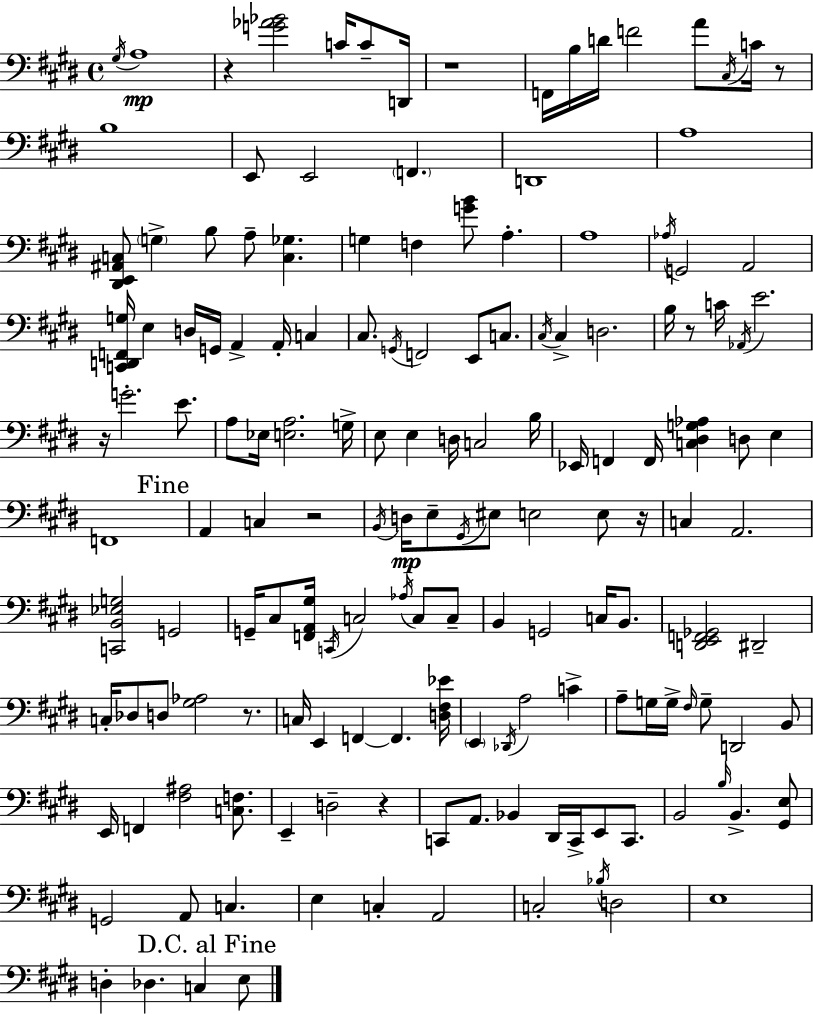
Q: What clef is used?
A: bass